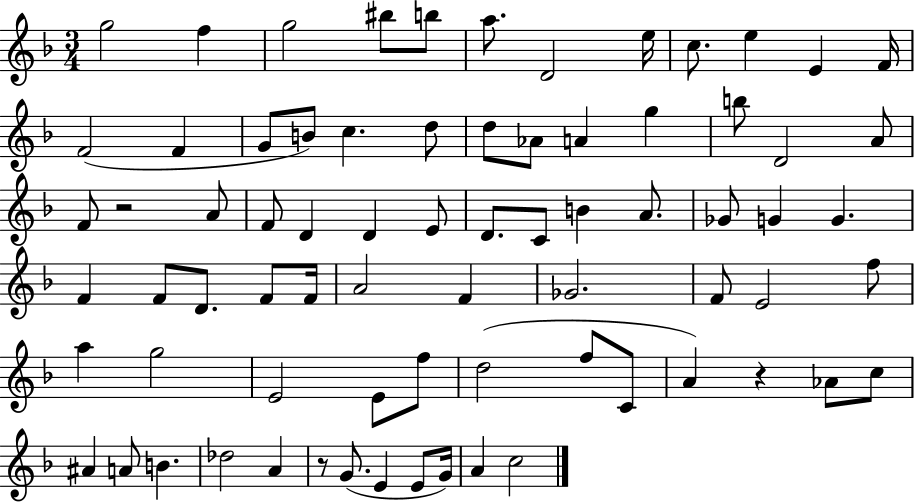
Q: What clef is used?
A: treble